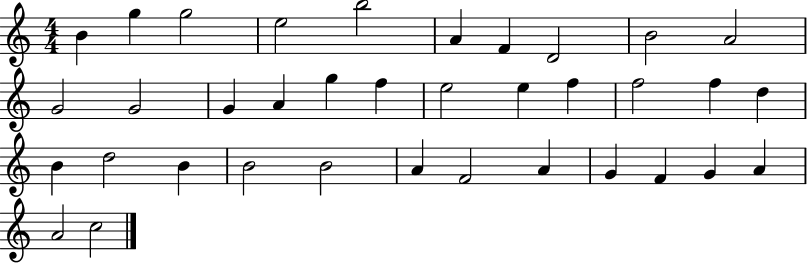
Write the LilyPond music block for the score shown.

{
  \clef treble
  \numericTimeSignature
  \time 4/4
  \key c \major
  b'4 g''4 g''2 | e''2 b''2 | a'4 f'4 d'2 | b'2 a'2 | \break g'2 g'2 | g'4 a'4 g''4 f''4 | e''2 e''4 f''4 | f''2 f''4 d''4 | \break b'4 d''2 b'4 | b'2 b'2 | a'4 f'2 a'4 | g'4 f'4 g'4 a'4 | \break a'2 c''2 | \bar "|."
}